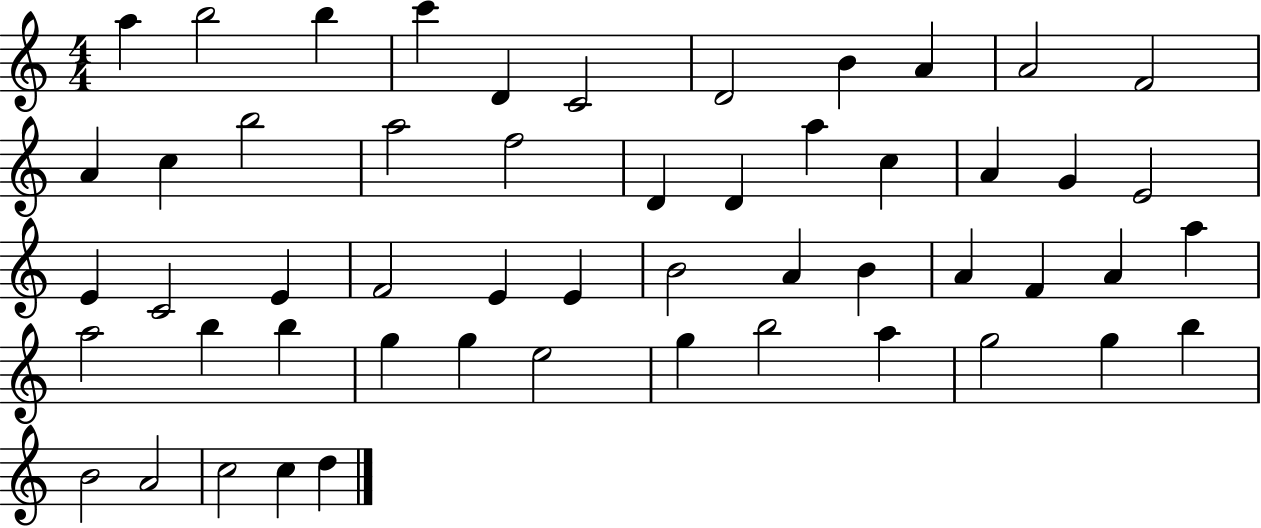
A5/q B5/h B5/q C6/q D4/q C4/h D4/h B4/q A4/q A4/h F4/h A4/q C5/q B5/h A5/h F5/h D4/q D4/q A5/q C5/q A4/q G4/q E4/h E4/q C4/h E4/q F4/h E4/q E4/q B4/h A4/q B4/q A4/q F4/q A4/q A5/q A5/h B5/q B5/q G5/q G5/q E5/h G5/q B5/h A5/q G5/h G5/q B5/q B4/h A4/h C5/h C5/q D5/q